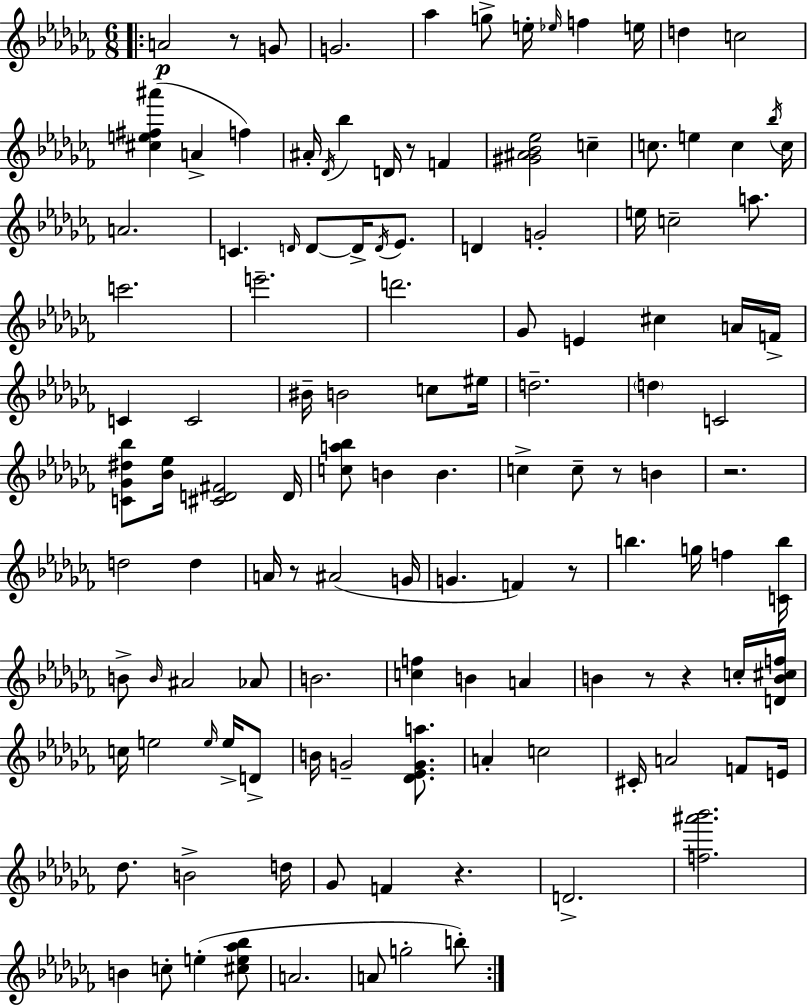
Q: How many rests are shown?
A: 9